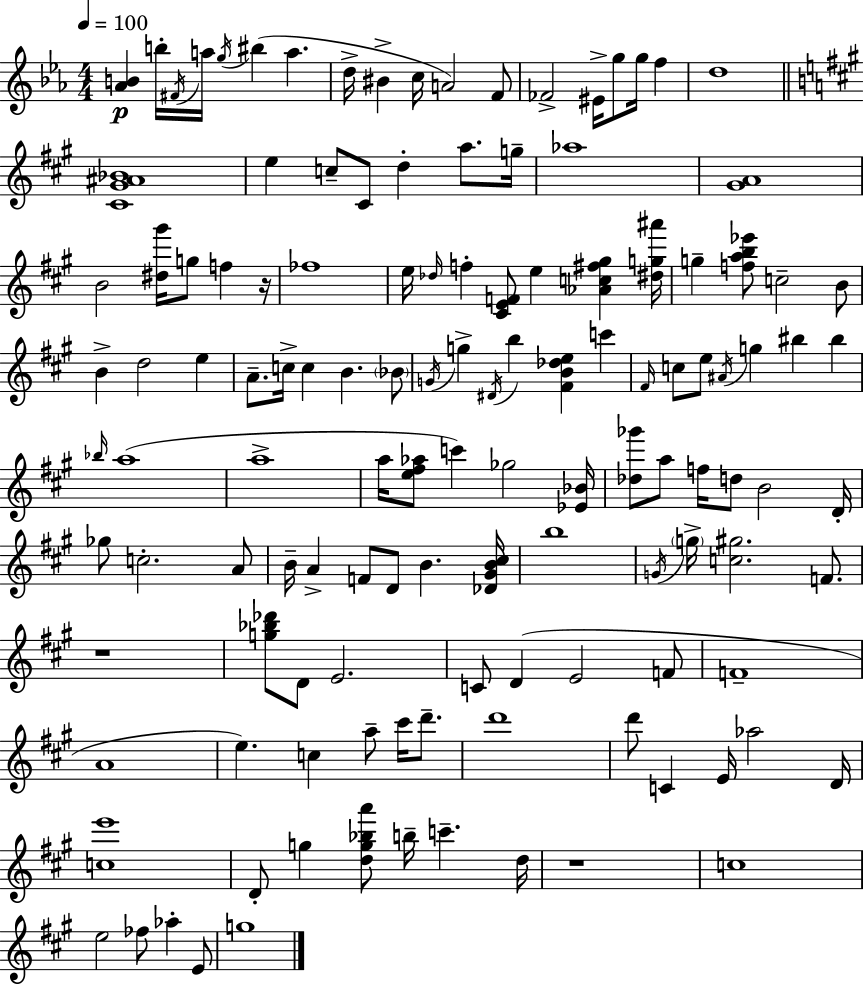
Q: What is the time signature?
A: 4/4